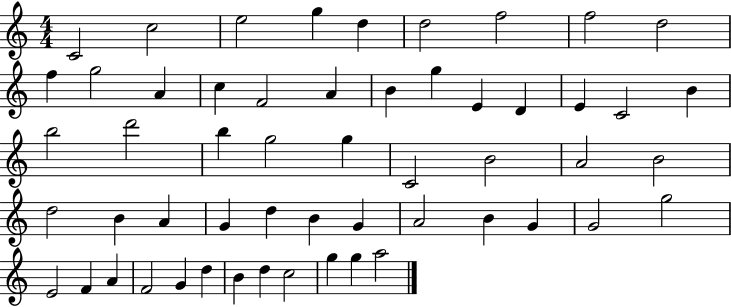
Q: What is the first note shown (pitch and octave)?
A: C4